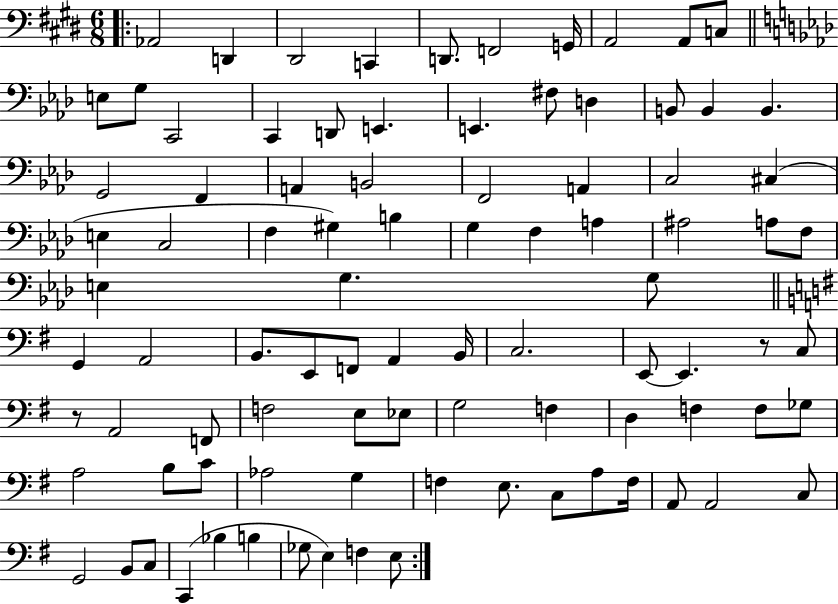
Ab2/h D2/q D#2/h C2/q D2/e. F2/h G2/s A2/h A2/e C3/e E3/e G3/e C2/h C2/q D2/e E2/q. E2/q. F#3/e D3/q B2/e B2/q B2/q. G2/h F2/q A2/q B2/h F2/h A2/q C3/h C#3/q E3/q C3/h F3/q G#3/q B3/q G3/q F3/q A3/q A#3/h A3/e F3/e E3/q G3/q. G3/e G2/q A2/h B2/e. E2/e F2/e A2/q B2/s C3/h. E2/e E2/q. R/e C3/e R/e A2/h F2/e F3/h E3/e Eb3/e G3/h F3/q D3/q F3/q F3/e Gb3/e A3/h B3/e C4/e Ab3/h G3/q F3/q E3/e. C3/e A3/e F3/s A2/e A2/h C3/e G2/h B2/e C3/e C2/q Bb3/q B3/q Gb3/e E3/q F3/q E3/e